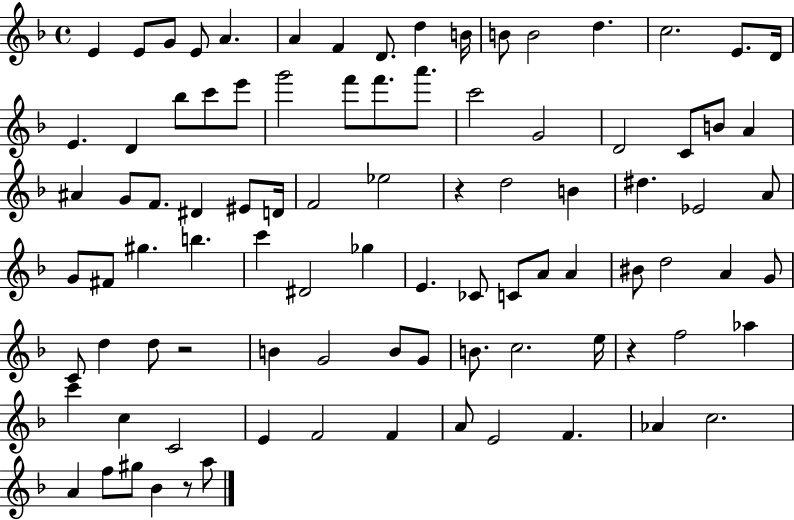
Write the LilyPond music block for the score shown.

{
  \clef treble
  \time 4/4
  \defaultTimeSignature
  \key f \major
  e'4 e'8 g'8 e'8 a'4. | a'4 f'4 d'8. d''4 b'16 | b'8 b'2 d''4. | c''2. e'8. d'16 | \break e'4. d'4 bes''8 c'''8 e'''8 | g'''2 f'''8 f'''8. a'''8. | c'''2 g'2 | d'2 c'8 b'8 a'4 | \break ais'4 g'8 f'8. dis'4 eis'8 d'16 | f'2 ees''2 | r4 d''2 b'4 | dis''4. ees'2 a'8 | \break g'8 fis'8 gis''4. b''4. | c'''4 dis'2 ges''4 | e'4. ces'8 c'8 a'8 a'4 | bis'8 d''2 a'4 g'8 | \break c'8 d''4 d''8 r2 | b'4 g'2 b'8 g'8 | b'8. c''2. e''16 | r4 f''2 aes''4 | \break c'''4 c''4 c'2 | e'4 f'2 f'4 | a'8 e'2 f'4. | aes'4 c''2. | \break a'4 f''8 gis''8 bes'4 r8 a''8 | \bar "|."
}